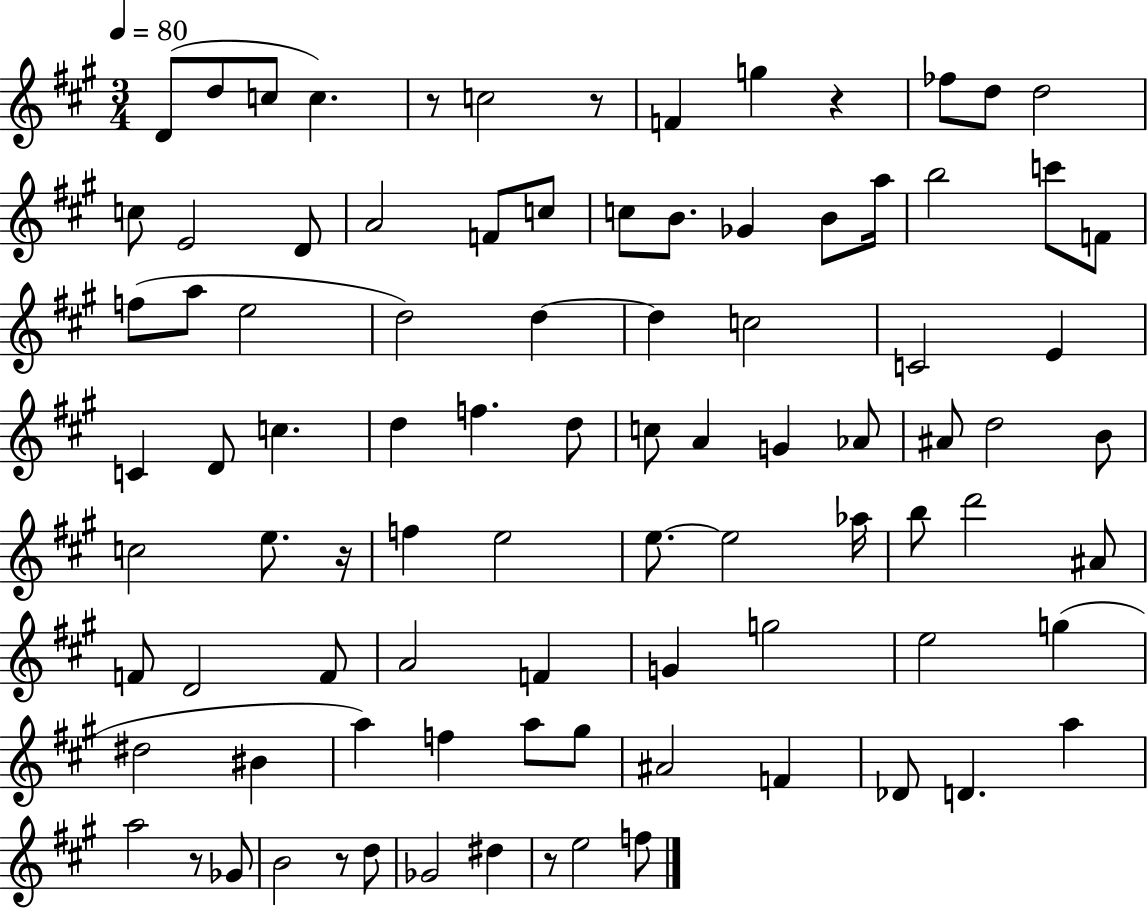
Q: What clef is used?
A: treble